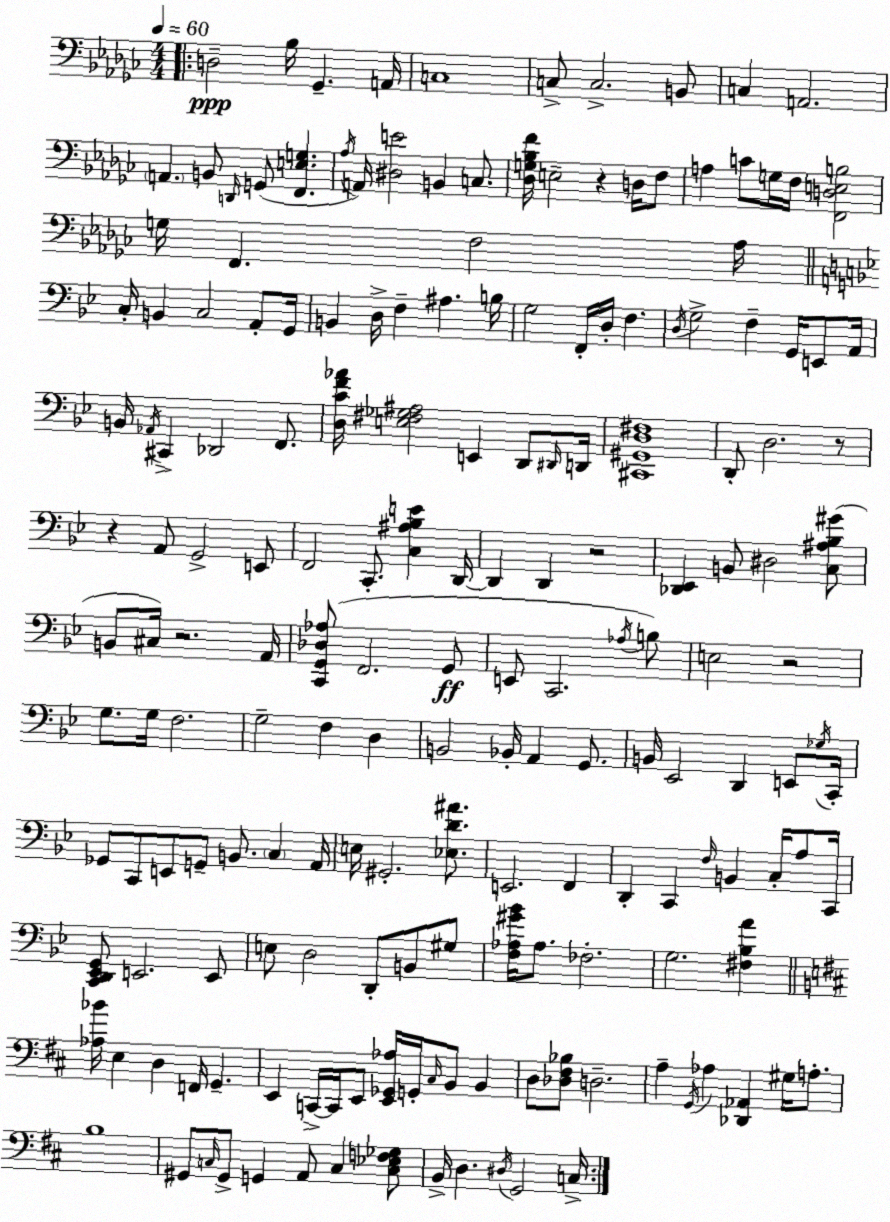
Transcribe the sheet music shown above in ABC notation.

X:1
T:
M:4/4
L:1/8
Q:1/4=60
K:Ebm clef=bass
|: !ppp!!tenuto!=D,4 B,/2 !tenuto!G,,3 =A,,/2 | =C,8 | !accent!=C, !accent!=C,6 =B,, | =C,2 =A,,6 |
=A,,3 =B,, {=D,,/2} (=G,, [F,,=E,=G,]3 | {/A,/2} =A,,/2) [^D,=E]4 =B,,2 =C,3/2 | [D,=G,B,F]/2 !tenuto!=E,4 z2 =D,/2 F, | =A,2 =C =G,/2 F,/2 [F,,=D,=E,=B,]4 |
=G,/2 F,,3 F,4 A,/2 ||
K:Bb clef=bass
.C,/2 =B,,2 C,4 .A,, G,,/2 | =B,,2 !accent!D,/2 !tenuto!F,2 ^A,3 =B,/2 | G,4 .F,,/2 .D,/2 F,3 | {/D,/2} !accent!G,4 !tenuto!F,2 G,,/2 =E,, A,,/2 |
=B,,/2 {/_A,,/2} !accent!^C,,2 _D,,4 F,,3/2 | [D,CF_A]/2 [=E,^F,_G,^A,]4 =E,,2 D,, {^D,,/2} =D,,/2 | [^C,,^G,,D,^F,]8 | .D,, D,6 z |
z2 A,, !accent!G,,4 =E,, | F,,4 .C,,3/2 [C,^A,B,=E]2 D,,/2- | D,,2 D,,2 z4 | [_D,,E,,]2 =B,, ^D,4 ([C,^A,_B,^G] |
=B,, ^C,/2) z6 A,,/2 | ([C,,G,,_D,_A,] F,,6 !ff!G,, | =E,, C,,6 {/_A,/2} =B,) | =E,4 z4 |
G,3/2 G,/2 F,6 | !tenuto!G,4 F,2 D,2 | =B,,4 ._B,,/2 A,,2 G,,3/2 | =B,,/2 E,,4 D,,2 =E,, {/_G,/2} .C,,/2 |
_G,, C,, =E,, !tenuto!=G,, =B,,3/2 C,2 A,,/2 | =E,/2 .^G,,6 [_E,D^A]3/2 | =E,,6 F,,2 | .D,,2 C,,2 {F,/2} =B,,2 .C,/2 A, C,,/2 |
[C,,D,,E,,G,,] =E,,6 =E,, | =E, D,4 .D,, =B,, ^G, | [F,_A,^GB]/2 _A,3/2 ._F,6 | G,6 [^F,B,A]2 ||
K:D clef=bass
[_A,_B]/2 E,2 D,2 =F,,/2 !tenuto!G,,3 | E,,2 !accent!=C,,/2- =C,,/2 E,, [E,,_G,,_A,]/2 .=G,,/2 {^C,/2} B,, B,,2 | D, [_D,F,_B,] !tenuto!=D,6 | !tenuto!A,2 {/G,,/2} _A,2 [_D,,_A,,]2 ^G,/2 .=A,3/2 |
B,8 | ^G,, {=C,/2} !accent!^G,, =G,,2 A,, =C,2 [=C,_E,=F,_G,] | !accent!B,,/2 D,3 {/^D,/2} G,,4 !accent!=C,/2 :|